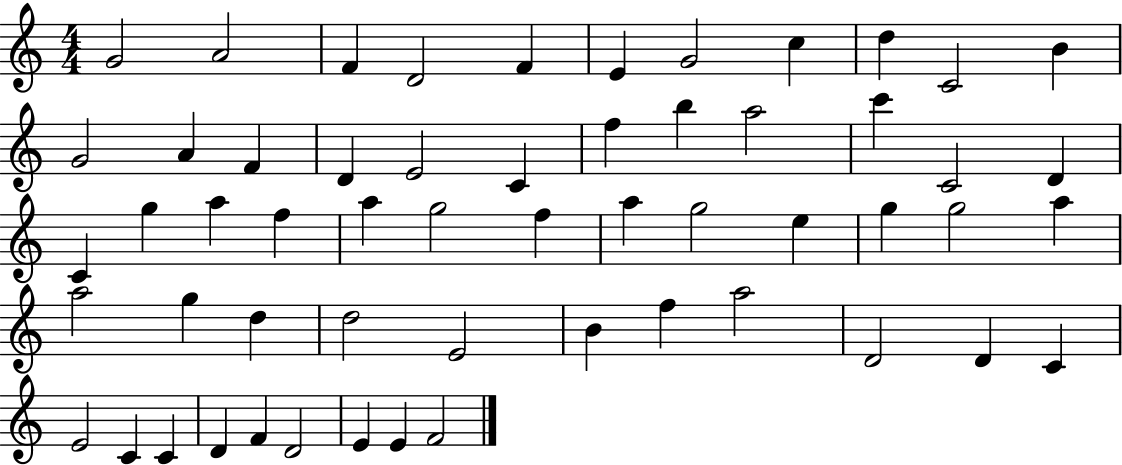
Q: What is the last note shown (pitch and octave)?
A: F4